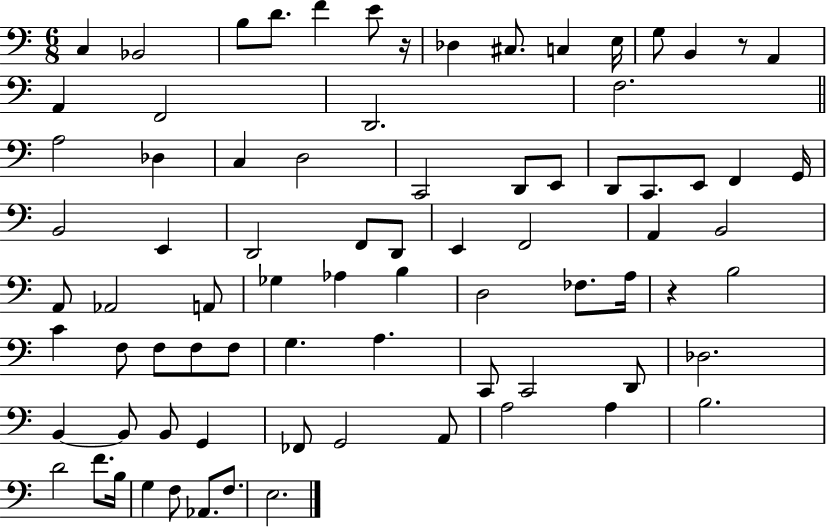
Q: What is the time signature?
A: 6/8